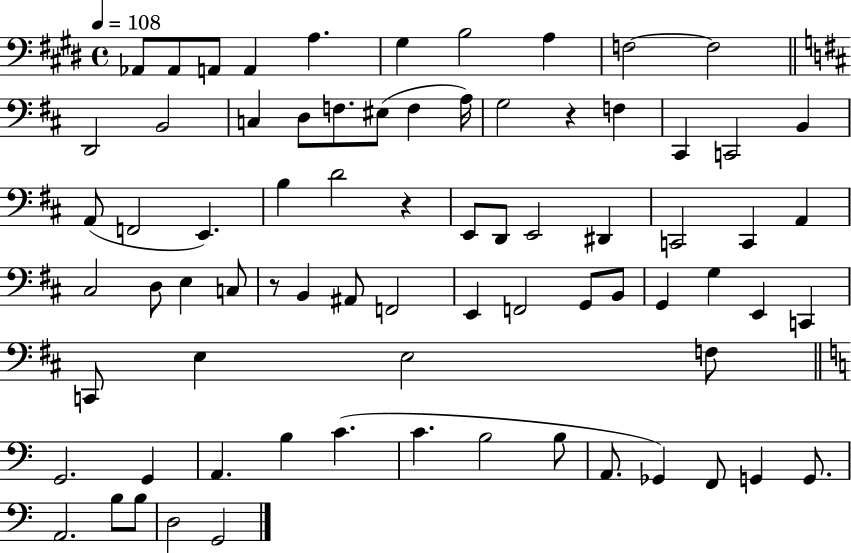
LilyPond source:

{
  \clef bass
  \time 4/4
  \defaultTimeSignature
  \key e \major
  \tempo 4 = 108
  aes,8 aes,8 a,8 a,4 a4. | gis4 b2 a4 | f2~ f2 | \bar "||" \break \key d \major d,2 b,2 | c4 d8 f8. eis8( f4 a16) | g2 r4 f4 | cis,4 c,2 b,4 | \break a,8( f,2 e,4.) | b4 d'2 r4 | e,8 d,8 e,2 dis,4 | c,2 c,4 a,4 | \break cis2 d8 e4 c8 | r8 b,4 ais,8 f,2 | e,4 f,2 g,8 b,8 | g,4 g4 e,4 c,4 | \break c,8 e4 e2 f8 | \bar "||" \break \key a \minor g,2. g,4 | a,4. b4 c'4.( | c'4. b2 b8 | a,8. ges,4) f,8 g,4 g,8. | \break a,2. b8 b8 | d2 g,2 | \bar "|."
}